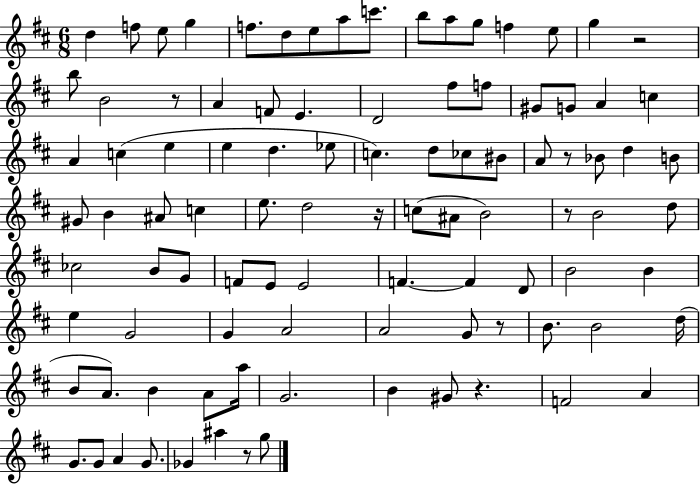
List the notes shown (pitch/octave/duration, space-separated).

D5/q F5/e E5/e G5/q F5/e. D5/e E5/e A5/e C6/e. B5/e A5/e G5/e F5/q E5/e G5/q R/h B5/e B4/h R/e A4/q F4/e E4/q. D4/h F#5/e F5/e G#4/e G4/e A4/q C5/q A4/q C5/q E5/q E5/q D5/q. Eb5/e C5/q. D5/e Cb5/e B#4/e A4/e R/e Bb4/e D5/q B4/e G#4/e B4/q A#4/e C5/q E5/e. D5/h R/s C5/e A#4/e B4/h R/e B4/h D5/e Cb5/h B4/e G4/e F4/e E4/e E4/h F4/q. F4/q D4/e B4/h B4/q E5/q G4/h G4/q A4/h A4/h G4/e R/e B4/e. B4/h D5/s B4/e A4/e. B4/q A4/e A5/s G4/h. B4/q G#4/e R/q. F4/h A4/q G4/e. G4/e A4/q G4/e. Gb4/q A#5/q R/e G5/e